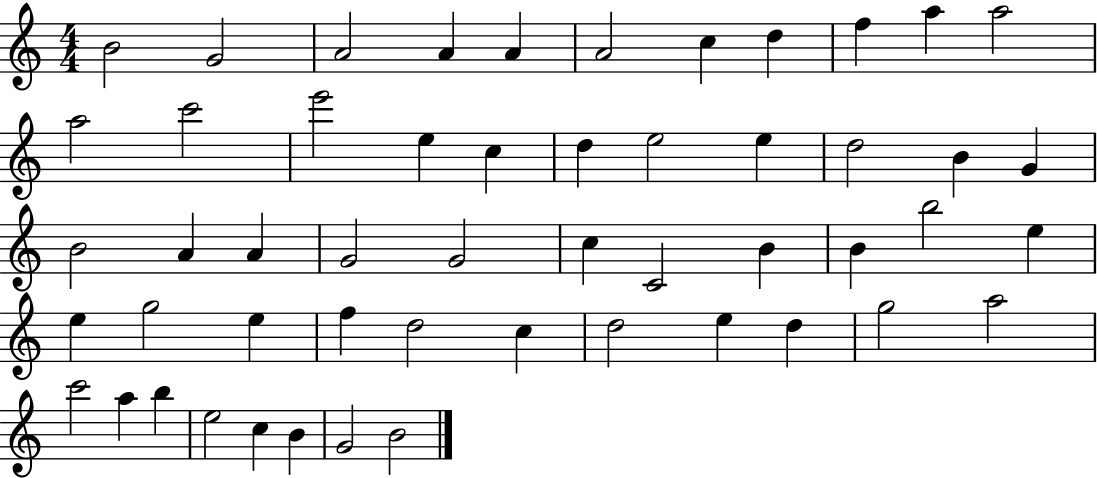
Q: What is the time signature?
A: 4/4